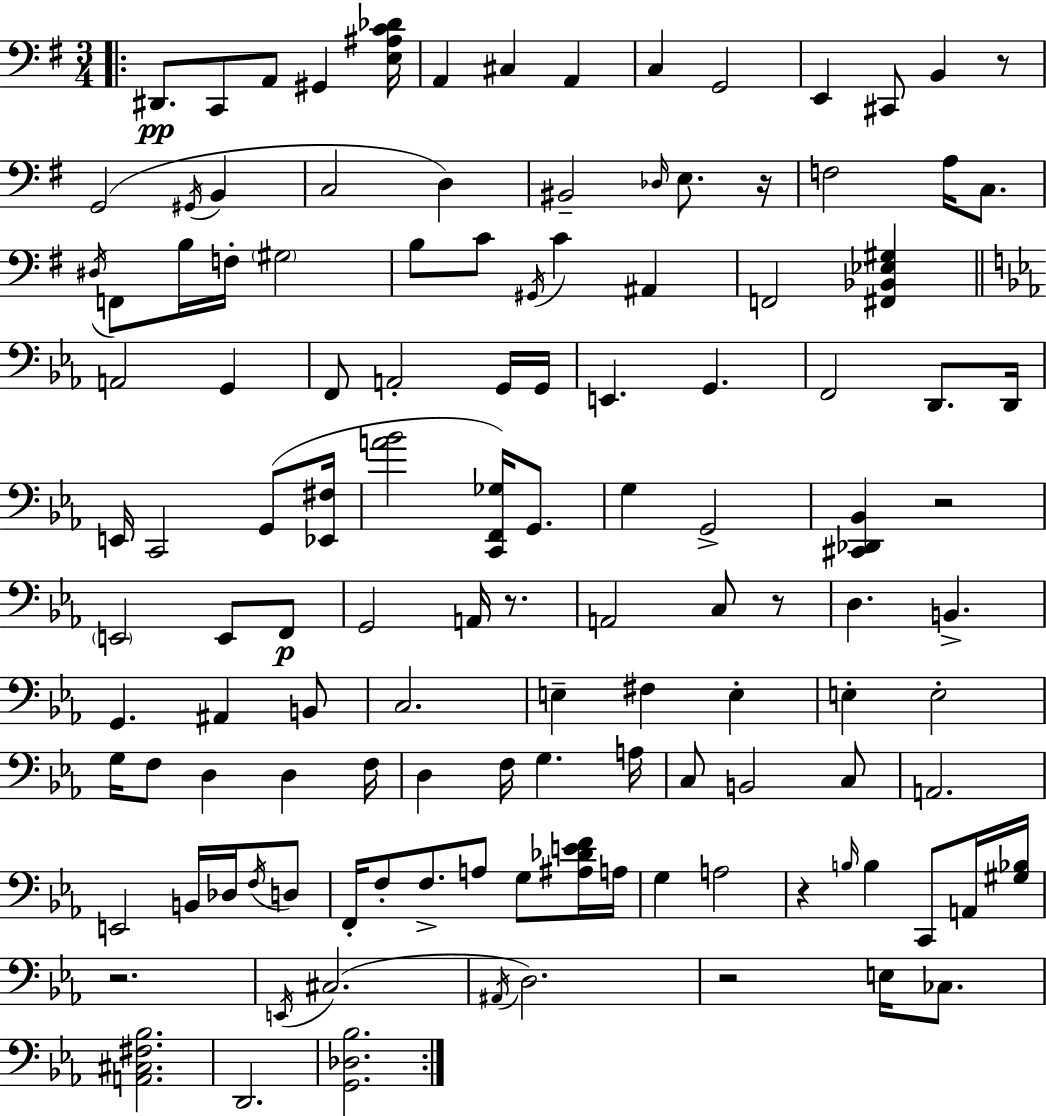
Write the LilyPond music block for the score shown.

{
  \clef bass
  \numericTimeSignature
  \time 3/4
  \key g \major
  \repeat volta 2 { \bar ".|:" dis,8.\pp c,8 a,8 gis,4 <e ais c' des'>16 | a,4 cis4 a,4 | c4 g,2 | e,4 cis,8 b,4 r8 | \break g,2( \acciaccatura { gis,16 } b,4 | c2 d4) | bis,2-- \grace { des16 } e8. r16 | f2 a16 c8. | \break \acciaccatura { dis16 } f,8 b16 f16-. \parenthesize gis2 | b8 c'8 \acciaccatura { gis,16 } c'4 ais,4 | f,2 <fis, bes, ees gis>4 | \bar "||" \break \key ees \major a,2 g,4 | f,8 a,2-. g,16 g,16 | e,4. g,4. | f,2 d,8. d,16 | \break e,16 c,2 g,8( <ees, fis>16 | <a' bes'>2 <c, f, ges>16) g,8. | g4 g,2-> | <cis, des, bes,>4 r2 | \break \parenthesize e,2 e,8 f,8\p | g,2 a,16 r8. | a,2 c8 r8 | d4. b,4.-> | \break g,4. ais,4 b,8 | c2. | e4-- fis4 e4-. | e4-. e2-. | \break g16 f8 d4 d4 f16 | d4 f16 g4. a16 | c8 b,2 c8 | a,2. | \break e,2 b,16 des16 \acciaccatura { f16 } d8 | f,16-. f8-. f8.-> a8 g8 <ais des' e' f'>16 a16 | g4 a2 | r4 \grace { b16 } b4 c,8 a,16 <gis bes>16 | \break r2. | \acciaccatura { e,16 }( cis2. | \acciaccatura { ais,16 } d2.) | r2 e16 ces8. | \break <a, cis fis bes>2. | d,2. | <g, des bes>2. | }
}